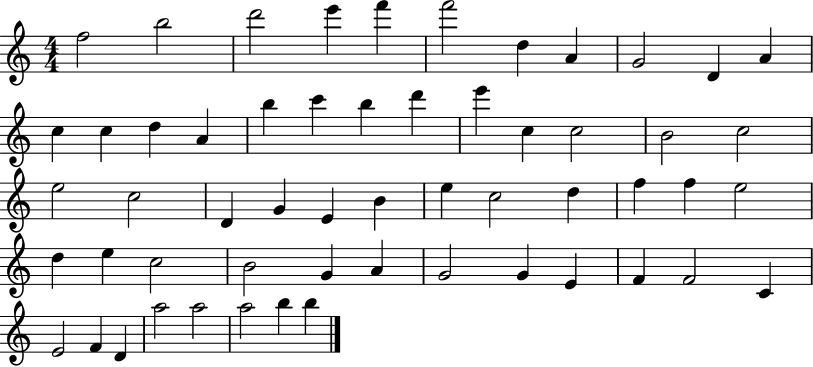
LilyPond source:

{
  \clef treble
  \numericTimeSignature
  \time 4/4
  \key c \major
  f''2 b''2 | d'''2 e'''4 f'''4 | f'''2 d''4 a'4 | g'2 d'4 a'4 | \break c''4 c''4 d''4 a'4 | b''4 c'''4 b''4 d'''4 | e'''4 c''4 c''2 | b'2 c''2 | \break e''2 c''2 | d'4 g'4 e'4 b'4 | e''4 c''2 d''4 | f''4 f''4 e''2 | \break d''4 e''4 c''2 | b'2 g'4 a'4 | g'2 g'4 e'4 | f'4 f'2 c'4 | \break e'2 f'4 d'4 | a''2 a''2 | a''2 b''4 b''4 | \bar "|."
}